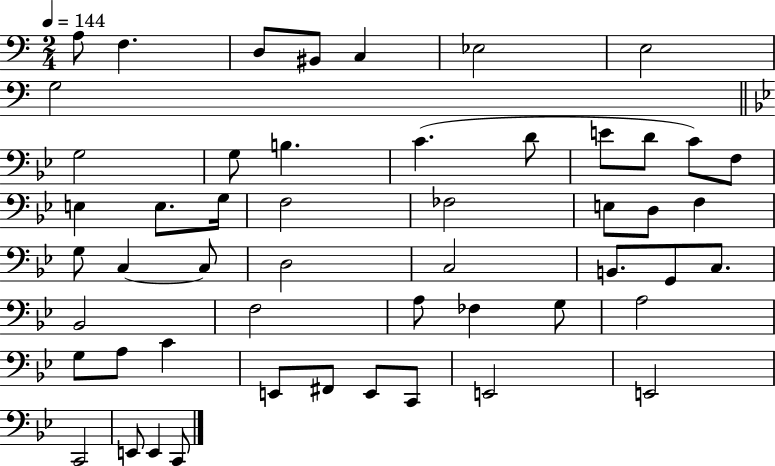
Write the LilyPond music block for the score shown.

{
  \clef bass
  \numericTimeSignature
  \time 2/4
  \key c \major
  \tempo 4 = 144
  a8 f4. | d8 bis,8 c4 | ees2 | e2 | \break g2 | \bar "||" \break \key bes \major g2 | g8 b4. | c'4.( d'8 | e'8 d'8 c'8) f8 | \break e4 e8. g16 | f2 | fes2 | e8 d8 f4 | \break g8 c4~ c8 | d2 | c2 | b,8. g,8 c8. | \break bes,2 | f2 | a8 fes4 g8 | a2 | \break g8 a8 c'4 | e,8 fis,8 e,8 c,8 | e,2 | e,2 | \break c,2 | e,8 e,4 c,8 | \bar "|."
}